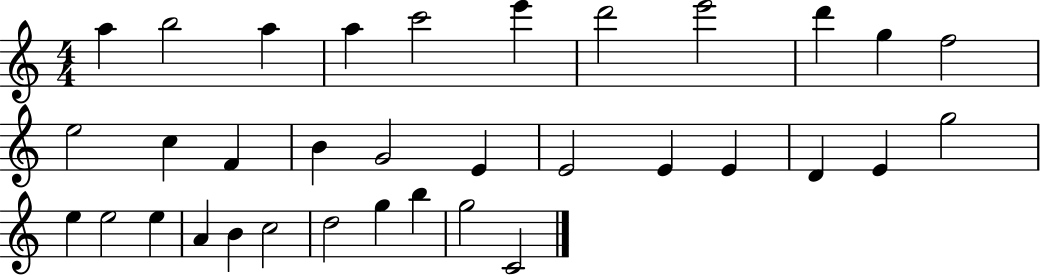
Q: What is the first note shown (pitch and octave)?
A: A5